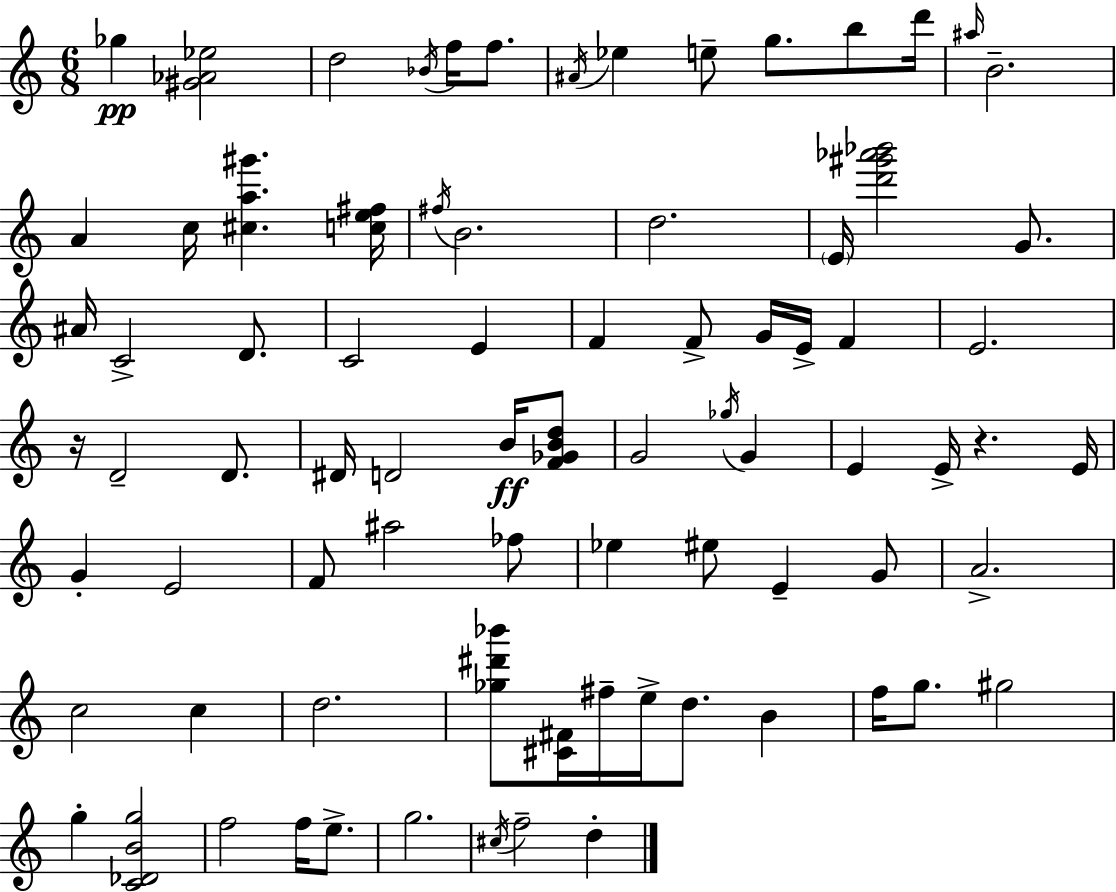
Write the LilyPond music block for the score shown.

{
  \clef treble
  \numericTimeSignature
  \time 6/8
  \key c \major
  ges''4\pp <gis' aes' ees''>2 | d''2 \acciaccatura { bes'16 } f''16 f''8. | \acciaccatura { ais'16 } ees''4 e''8-- g''8. b''8 d'''16 | \grace { ais''16 } b'2.-- | \break a'4 c''16 <cis'' a'' gis'''>4. <c'' e'' fis''>16 | \acciaccatura { fis''16 } b'2. | d''2. | \parenthesize e'16 <d''' gis''' aes''' bes'''>2 g'8. | \break ais'16 c'2-> d'8. | c'2 e'4 | f'4 f'8-> g'16 e'16-> f'4 | e'2. | \break r16 d'2-- d'8. | dis'16 d'2 b'16\ff <f' ges' b' d''>8 | g'2 \acciaccatura { ges''16 } g'4 | e'4 e'16-> r4. e'16 | \break g'4-. e'2 | f'8 ais''2 fes''8 | ees''4 eis''8 e'4-- g'8 | a'2.-> | \break c''2 c''4 | d''2. | <ges'' dis''' bes'''>8 <cis' fis'>16 fis''16-- e''16-> d''8. b'4 | f''16 g''8. gis''2 | \break g''4-. <c' des' b' g''>2 | f''2 f''16 e''8.-> | g''2. | \acciaccatura { cis''16 } f''2-- d''4-. | \break \bar "|."
}